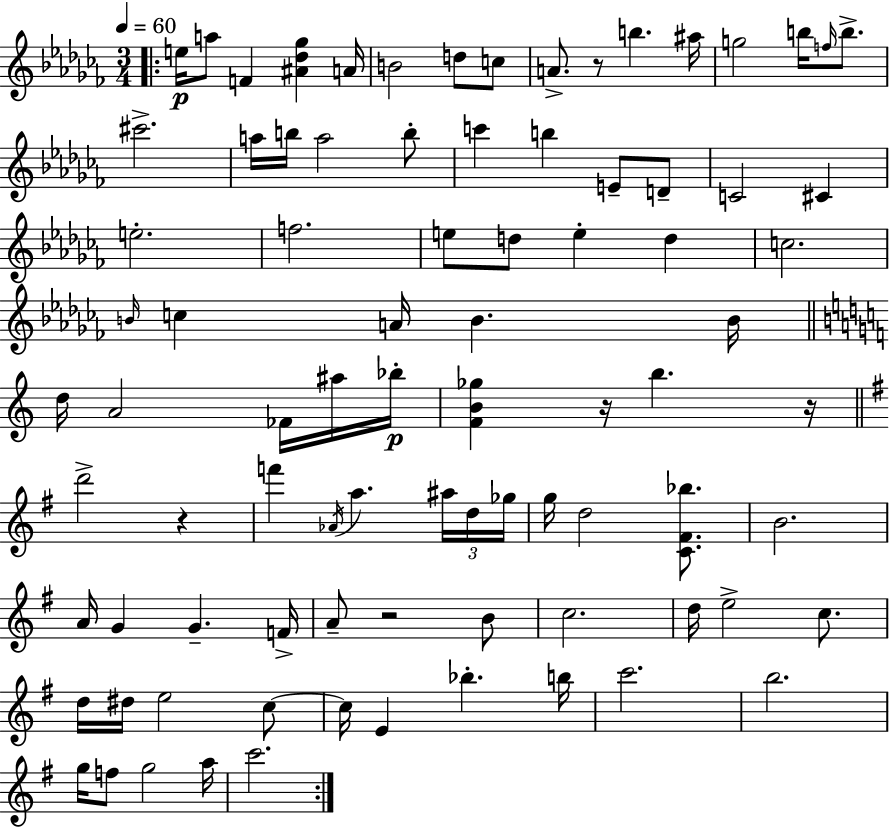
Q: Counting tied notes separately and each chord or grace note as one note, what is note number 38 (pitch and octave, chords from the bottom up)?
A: B4